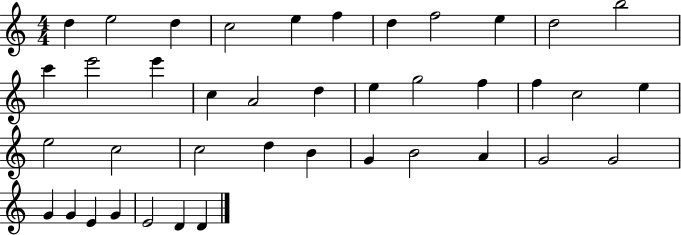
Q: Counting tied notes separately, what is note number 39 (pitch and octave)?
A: D4